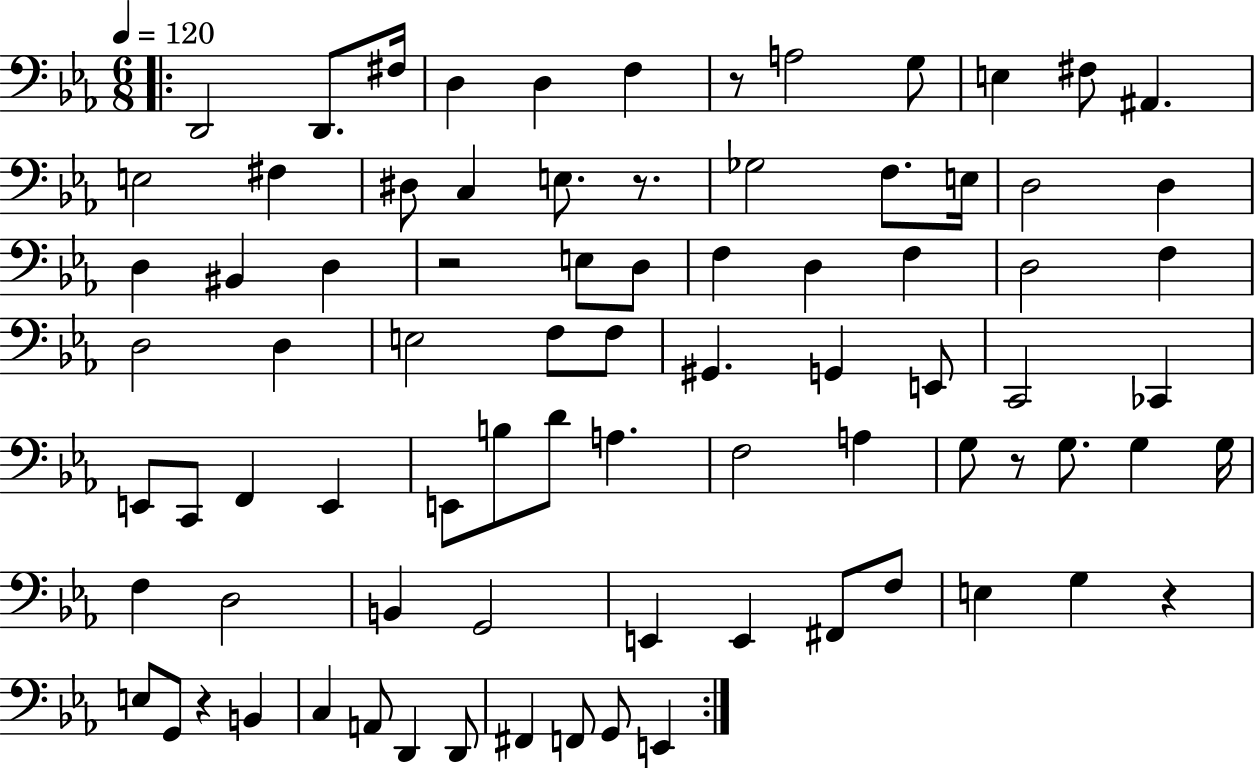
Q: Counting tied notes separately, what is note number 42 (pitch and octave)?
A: E2